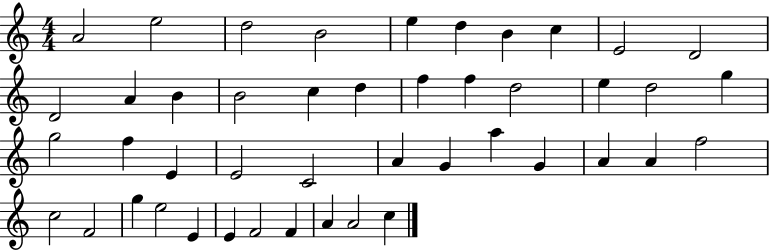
{
  \clef treble
  \numericTimeSignature
  \time 4/4
  \key c \major
  a'2 e''2 | d''2 b'2 | e''4 d''4 b'4 c''4 | e'2 d'2 | \break d'2 a'4 b'4 | b'2 c''4 d''4 | f''4 f''4 d''2 | e''4 d''2 g''4 | \break g''2 f''4 e'4 | e'2 c'2 | a'4 g'4 a''4 g'4 | a'4 a'4 f''2 | \break c''2 f'2 | g''4 e''2 e'4 | e'4 f'2 f'4 | a'4 a'2 c''4 | \break \bar "|."
}